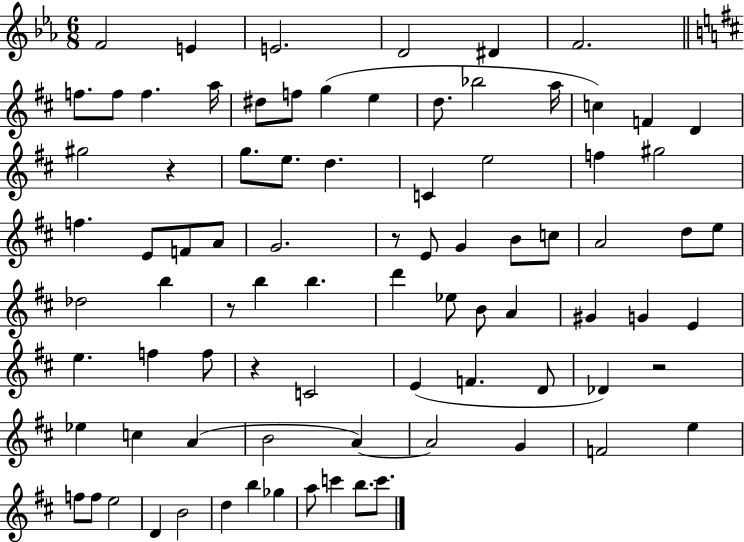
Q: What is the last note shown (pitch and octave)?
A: C6